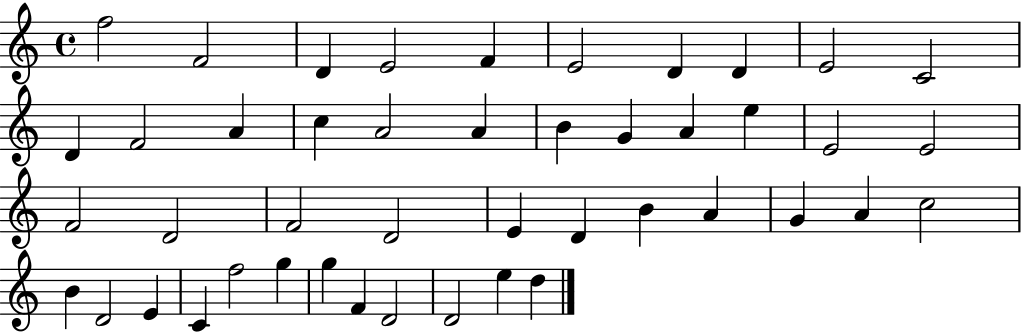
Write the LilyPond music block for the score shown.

{
  \clef treble
  \time 4/4
  \defaultTimeSignature
  \key c \major
  f''2 f'2 | d'4 e'2 f'4 | e'2 d'4 d'4 | e'2 c'2 | \break d'4 f'2 a'4 | c''4 a'2 a'4 | b'4 g'4 a'4 e''4 | e'2 e'2 | \break f'2 d'2 | f'2 d'2 | e'4 d'4 b'4 a'4 | g'4 a'4 c''2 | \break b'4 d'2 e'4 | c'4 f''2 g''4 | g''4 f'4 d'2 | d'2 e''4 d''4 | \break \bar "|."
}